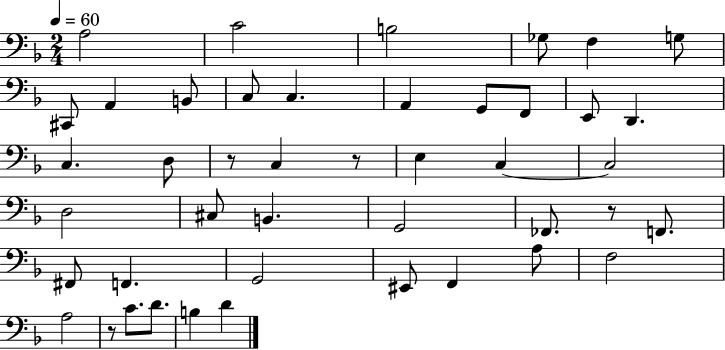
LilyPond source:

{
  \clef bass
  \numericTimeSignature
  \time 2/4
  \key f \major
  \tempo 4 = 60
  a2 | c'2 | b2 | ges8 f4 g8 | \break cis,8 a,4 b,8 | c8 c4. | a,4 g,8 f,8 | e,8 d,4. | \break c4. d8 | r8 c4 r8 | e4 c4~ | c2 | \break d2 | cis8 b,4. | g,2 | fes,8. r8 f,8. | \break fis,8 f,4. | g,2 | eis,8 f,4 a8 | f2 | \break a2 | r8 c'8. d'8. | b4 d'4 | \bar "|."
}